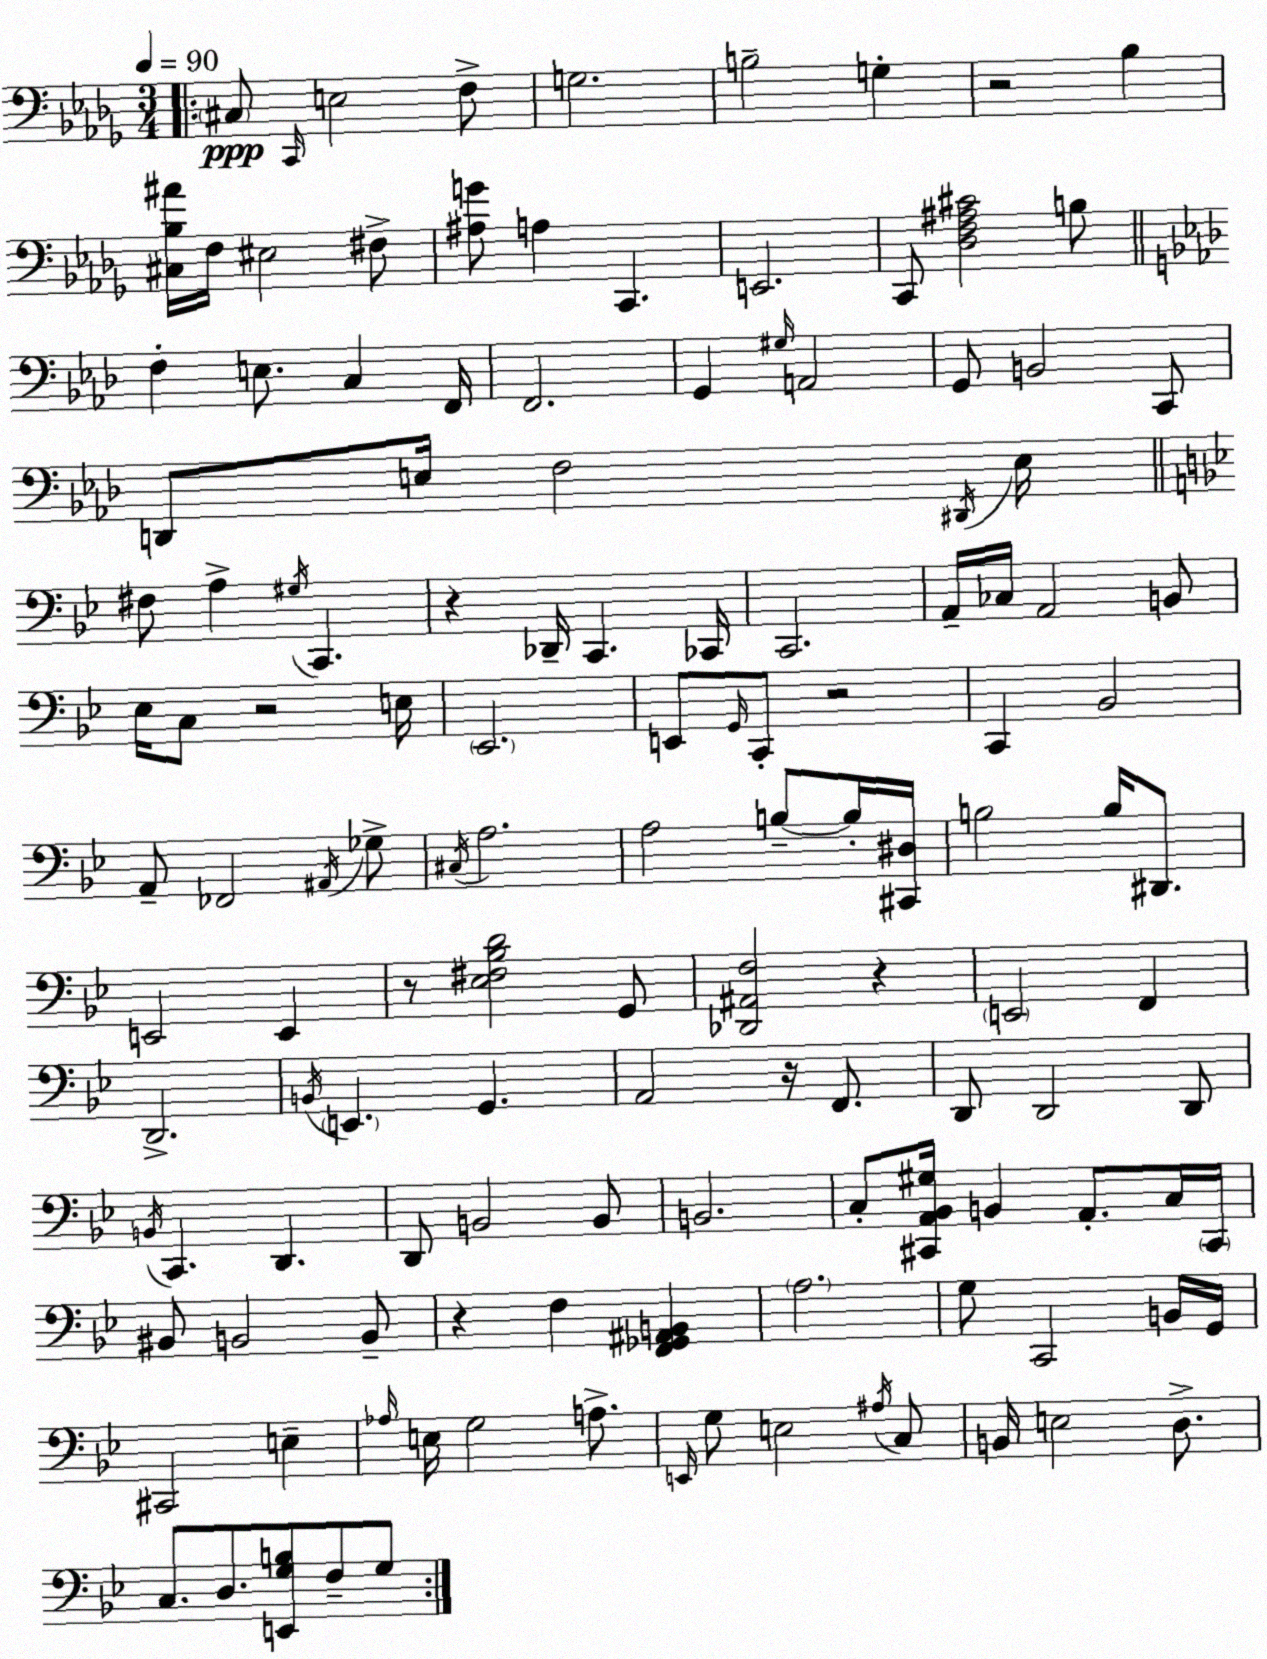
X:1
T:
M:3/4
L:1/8
Q:1/4=90
K:Bbm clef=bass
|: !ppp!^C, {=C,,/2} =E,4 !accent!F, | =G,6 | !tenuto!=B,4 .=G,2 | z4 B,2 |
[^C,B,^A]/2 F,/2 ^E,4 !accent!^F, | [^A,=G] =A,2 C,,3 | =E,,6 | C,, [D,F,^A,^C]4 =B, ||
K:Fm clef=bass
.F,2 =E,3/2 C,2 F,,/2 | F,,6 | G,,2 {^G,/2} =A,,4 | G,, =B,,4 C,, |
=D,, =E,/2 F,4 {/^D,,/2} =E,/2 ||
K:Gm clef=bass
^F, !accent!A,2 {/^G,/2} C,,3 | z2 !tenuto!_D,,/2 C,,3 _C,,/2 | C,,6 | !tenuto!A,,/2 _C,/2 A,,4 =B,, |
E,/2 C, z4 =E,/2 | E,,6 | =E,, {G,,/2} .C,, z4 | C,,2 B,,4 |
!tenuto!A,, _F,,4 {/^A,,/2} !accent!_G, | {/^C,/2} A,6 | A,4 !tenuto!=B,- .=B,/2 [^C,,^D,]/2 | =B,4 =B,/2 ^D,,3/2 |
=E,,4 =E,,2 | z [E,^F,B,D]4 G,, | [_D,,^A,,F,]4 z2 | =E,,4 F,,2 |
!accent!D,,6 | {/=B,,/2} =E,,3 G,,3 | A,,4 z/2 F,,3/2 | D,, D,,4 D,, |
{/=B,,/2} C,,3 D,,3 | D,, =B,,4 =B,, | =B,,6 | .C, [^C,,A,,B,,^G,]/2 =B,,2 .A,,3/2 =C,/2 ^C,,/2 |
^B,, =B,,4 !tenuto!=B,, | z2 F,2 [F,,_G,,^A,,=B,,]2 | A,6 | G, C,,4 =B,,/2 G,,/2 |
^C,,4 !tenuto!=E,2 | {_A,/2} =E,/2 G,4 !accent!=A,3/2 | {=E,,/2} G, =E,4 {/^A,/2} C, | =B,,/2 =E,4 !accent!D,3/2 |
C,3/2 D,3/2 [=E,,G,=B,] !tenuto!F, G, :|